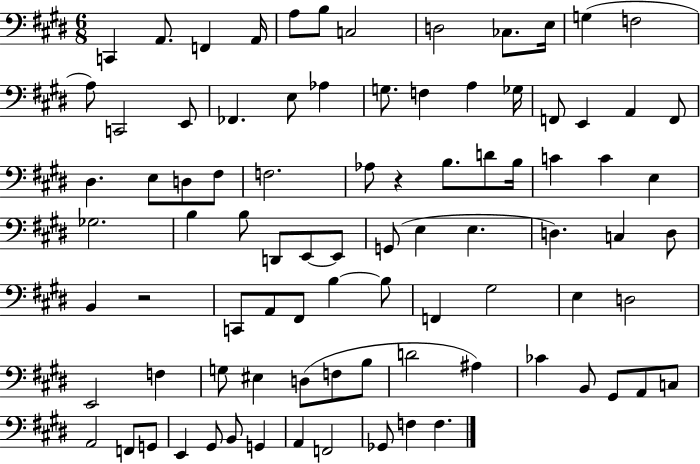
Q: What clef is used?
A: bass